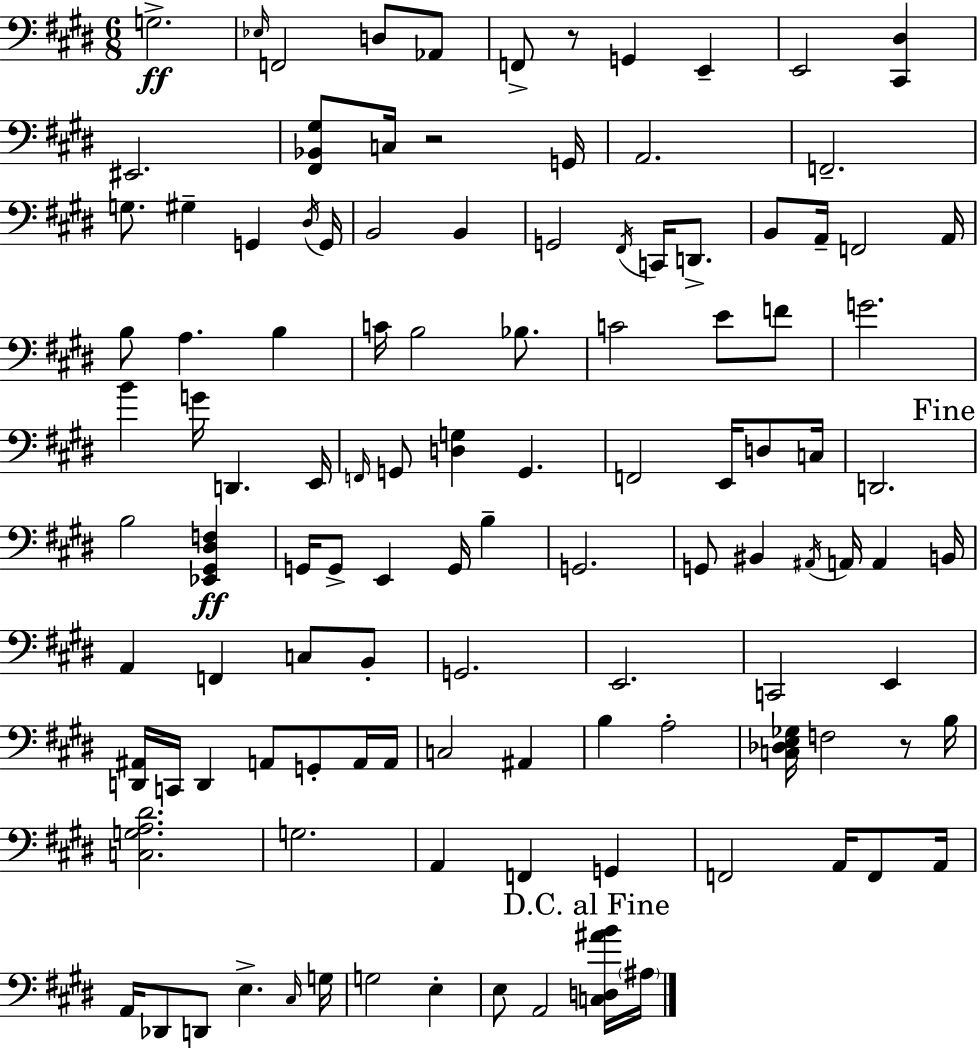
X:1
T:
M:6/8
L:1/8
K:E clef=bass
!ff!!accent!=G,6 | {_E,/2} =F,,4 =D, _A,, | !accent!=F,, z =G,,2 !tenuto!E,,2 | E,,4 [C,,D,]2 |
^E,,6 | [F,,_B,,G,] =C,/2 z4 =G,,/2 | A,,6 | !tenuto!=F,,6 |
=G,3/2 !tenuto!^G,2 =G,,2 {/D,/2} =G,,/2 | B,,4 B,,2 | =G,,4 {/F,,/2} =C,,/2 !accent!=D,,3/2 | B,, !tenuto!A,,/2 =F,,4 A,,/2 |
B, A,3 B,2 | =C/2 B,4 _B,3/2 | =C4 E =F | =G6 |
B2 =G/2 =D,,3 E,,/2 | {=F,,/2} =G,, [=D,=G,]2 =G,,3 | =F,,4 E,,/2 =D, =C,/2 | =D,,6 "^Fine"|
B,4 !ff![_E,,G,,D,=F,]2 | =G,,/2 !accent!=G,, E,,2 =G,,/2 !tenuto!B,2 | =G,,6 | =G,, ^B,,2 {/^A,,/2} =A,,/2 =A,,2 =B,,/2 |
A,,2 =F,,2 =C, .B,, | =G,,6 | E,,6 | =C,,4 E,,2 |
[=D,,^A,,]/2 =C,,/2 =D,,2 =A,, .=G,, =A,,/2 =A,,/2 | =C,4 ^A,,2 | B,2 .A,4 | [=C,_D,E,_G,]/2 =F,4 z B,/2 |
[=C,=G,A,D]6 | =G,6 | A,,2 =F,,2 =G,,2 | =F,,4 A,,/2 =F,, A,,/2 |
A,,/2 _D,, =D,, !accent!E,3 {C,/2} =G,/2 | =G,4 .E,2 | E, A,,4 [=C,=D,^AB]/2 ^A,/2 "^D.C. al Fine"|]